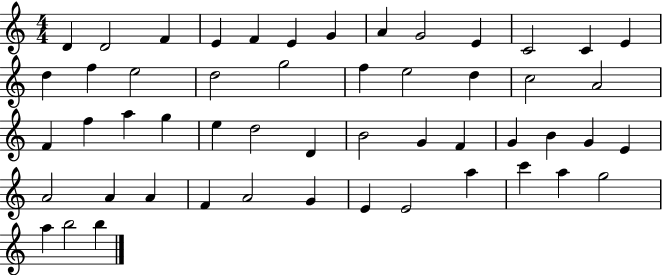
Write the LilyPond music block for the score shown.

{
  \clef treble
  \numericTimeSignature
  \time 4/4
  \key c \major
  d'4 d'2 f'4 | e'4 f'4 e'4 g'4 | a'4 g'2 e'4 | c'2 c'4 e'4 | \break d''4 f''4 e''2 | d''2 g''2 | f''4 e''2 d''4 | c''2 a'2 | \break f'4 f''4 a''4 g''4 | e''4 d''2 d'4 | b'2 g'4 f'4 | g'4 b'4 g'4 e'4 | \break a'2 a'4 a'4 | f'4 a'2 g'4 | e'4 e'2 a''4 | c'''4 a''4 g''2 | \break a''4 b''2 b''4 | \bar "|."
}